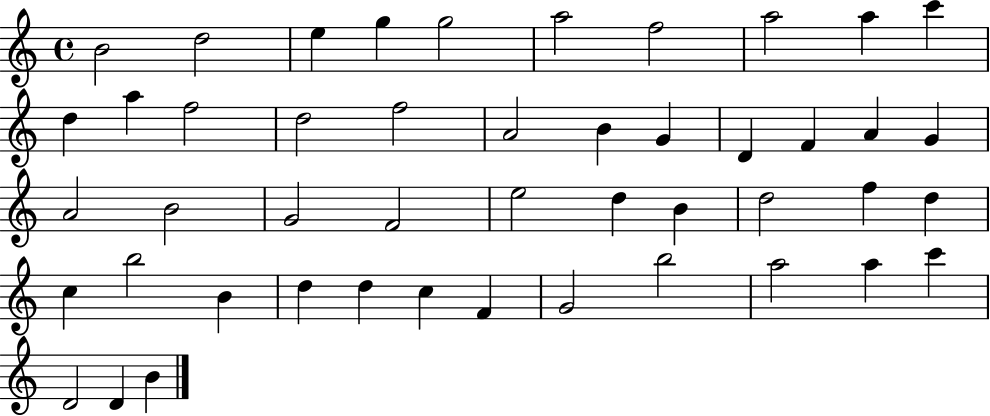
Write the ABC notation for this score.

X:1
T:
M:C
L:1/8
K:C
B4 d4 | e2 g2 g4 | a4 f4 | a4 a2 c'2 |
d2 a2 f4 | d4 f4 | A4 B2 G2 | D2 F2 A2 G2 |
A4 B4 | G4 F4 | e4 d2 B2 | d4 f2 d2 |
c2 b4 B2 | d2 d2 c2 F2 | G4 b4 | a4 a2 c'2 |
D4 D2 B2 |]